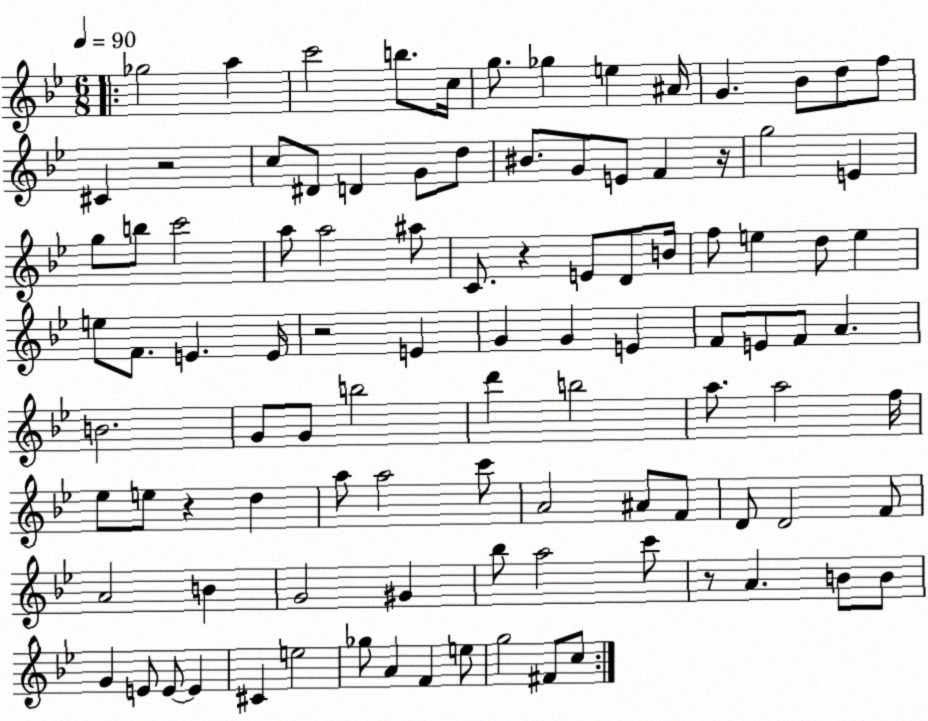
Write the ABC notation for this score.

X:1
T:
M:6/8
L:1/8
Q:1/4=90
K:Bb
|: _g4 a2 | c'4 =b3/2 c/2 | g3/2 _g2 =e2 ^A/2 | G3 B d f |
^C2 z4 | c ^D =D2 G =d | ^B3/2 G =E F2 z/2 | g4 =E2 |
g =b c'4 | a a4 ^a | C3/2 z2 =E D =B/2 | f =e2 d =e2 |
=e F3/2 =E3 =E/2 | z4 =E2 | G2 G2 =E2 | F =E F A3 |
=B6 | G G =b4 | d'2 =b4 | a3/2 a4 f/2 |
e =e z2 d2 | a a4 c' | A4 ^A F | D D4 F |
A4 =B2 | G4 ^G2 | b a4 c' | z A3 =B =B |
G2 =E =E- =E2 | ^C2 =e4 | _g A2 F2 =e | g4 ^F c :|